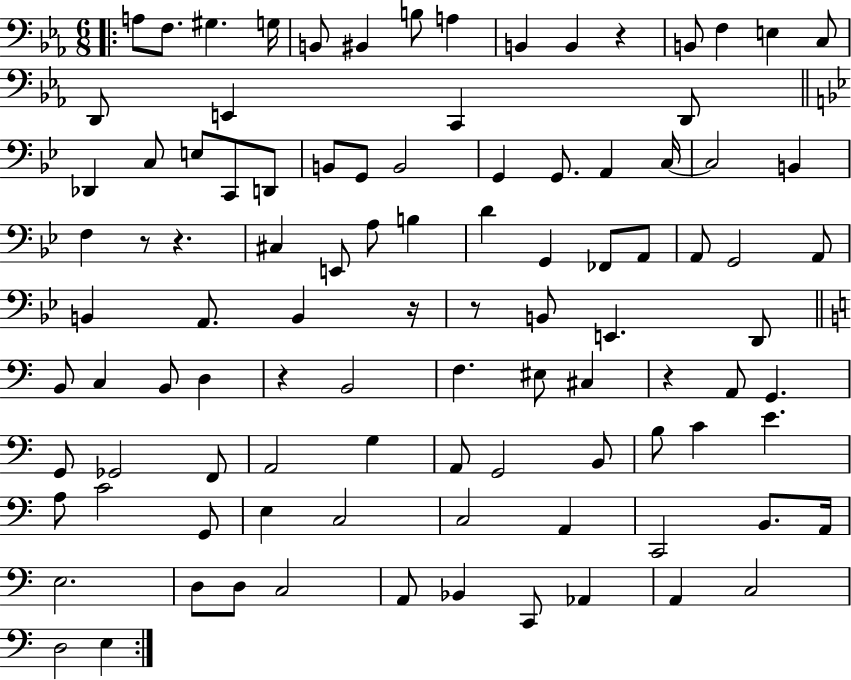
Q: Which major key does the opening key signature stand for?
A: Eb major